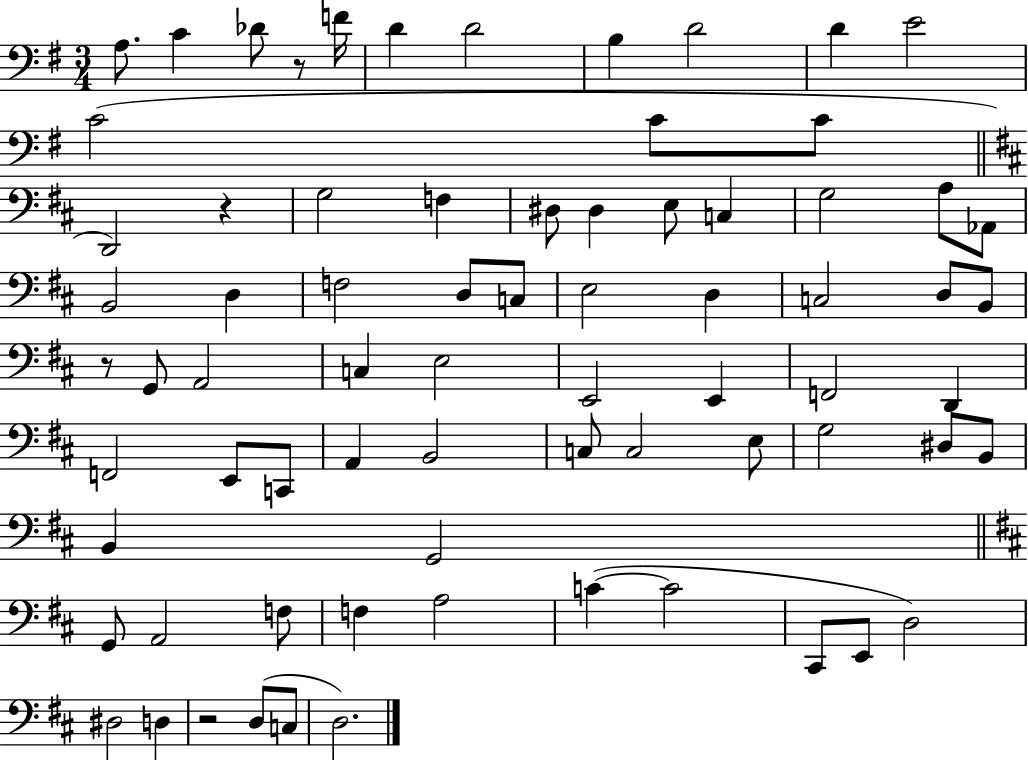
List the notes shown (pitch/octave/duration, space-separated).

A3/e. C4/q Db4/e R/e F4/s D4/q D4/h B3/q D4/h D4/q E4/h C4/h C4/e C4/e D2/h R/q G3/h F3/q D#3/e D#3/q E3/e C3/q G3/h A3/e Ab2/e B2/h D3/q F3/h D3/e C3/e E3/h D3/q C3/h D3/e B2/e R/e G2/e A2/h C3/q E3/h E2/h E2/q F2/h D2/q F2/h E2/e C2/e A2/q B2/h C3/e C3/h E3/e G3/h D#3/e B2/e B2/q G2/h G2/e A2/h F3/e F3/q A3/h C4/q C4/h C#2/e E2/e D3/h D#3/h D3/q R/h D3/e C3/e D3/h.